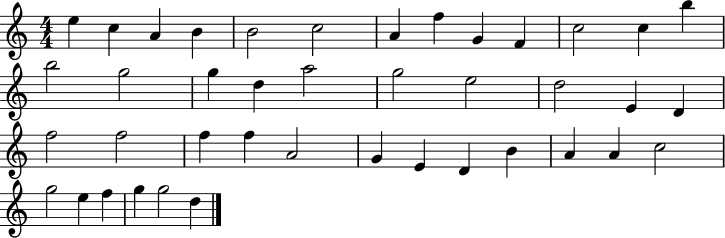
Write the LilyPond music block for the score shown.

{
  \clef treble
  \numericTimeSignature
  \time 4/4
  \key c \major
  e''4 c''4 a'4 b'4 | b'2 c''2 | a'4 f''4 g'4 f'4 | c''2 c''4 b''4 | \break b''2 g''2 | g''4 d''4 a''2 | g''2 e''2 | d''2 e'4 d'4 | \break f''2 f''2 | f''4 f''4 a'2 | g'4 e'4 d'4 b'4 | a'4 a'4 c''2 | \break g''2 e''4 f''4 | g''4 g''2 d''4 | \bar "|."
}